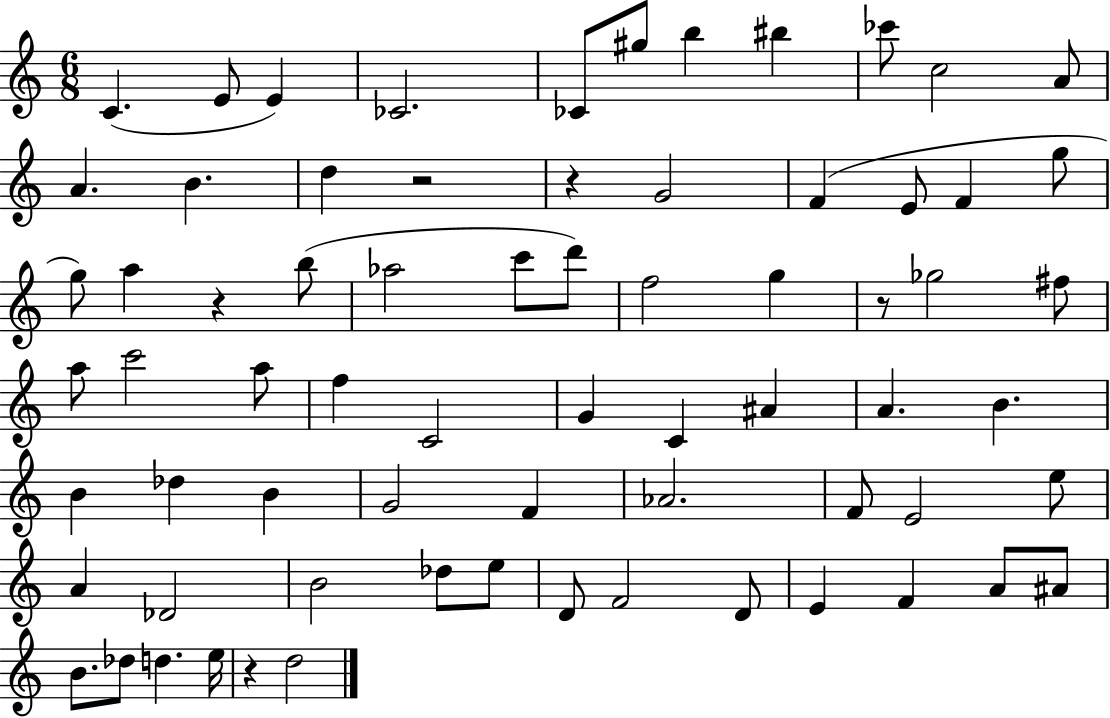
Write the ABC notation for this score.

X:1
T:
M:6/8
L:1/8
K:C
(C3 E E2) | _C6 | _C ^g b2 ^b2 | _c' =c4 A |
A3 B3 | d2 z4 | z2 G4 | (F2 E F2 g |
g) a2 z2 (b | _a4 c' d') | f4 g2 | z _g4 ^f |
a c'4 a | f2 C4 | G2 C2 ^A2 | A3 B3 |
B2 _d2 B2 | G4 F2 | _A6 | F E4 e |
A2 _D4 | B4 _d e | D F4 D | E2 F2 A ^A |
B3/2 _d =d3 e/2 | z2 d4 |]